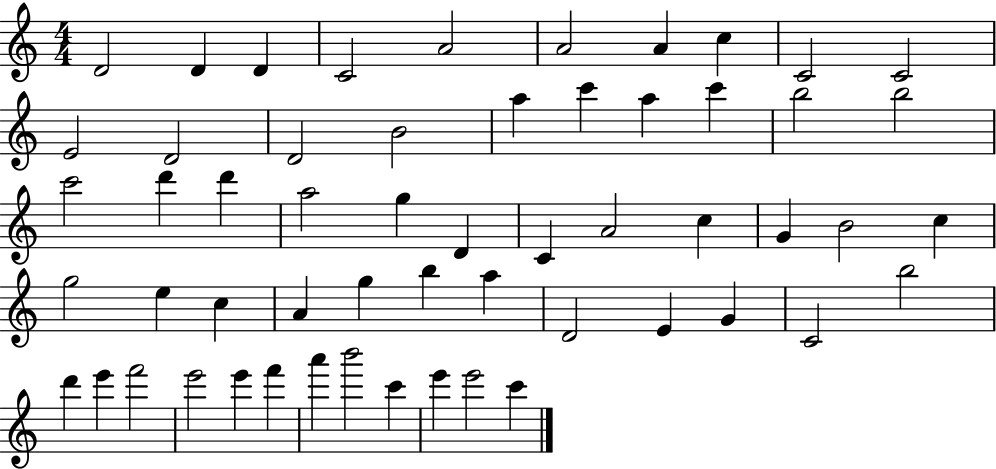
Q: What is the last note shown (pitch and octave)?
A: C6